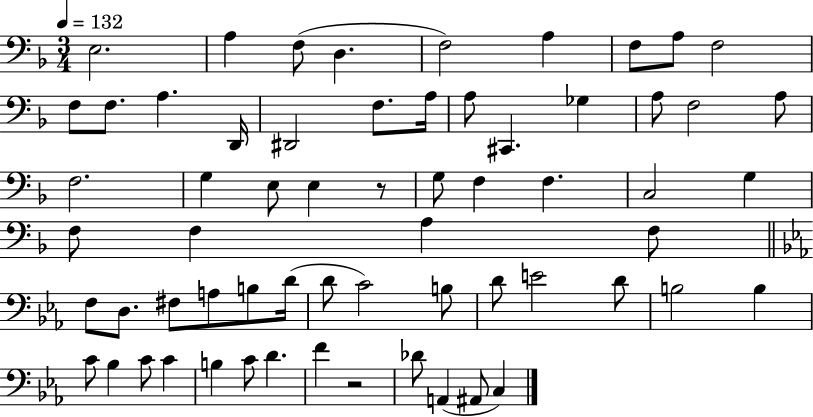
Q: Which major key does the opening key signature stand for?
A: F major